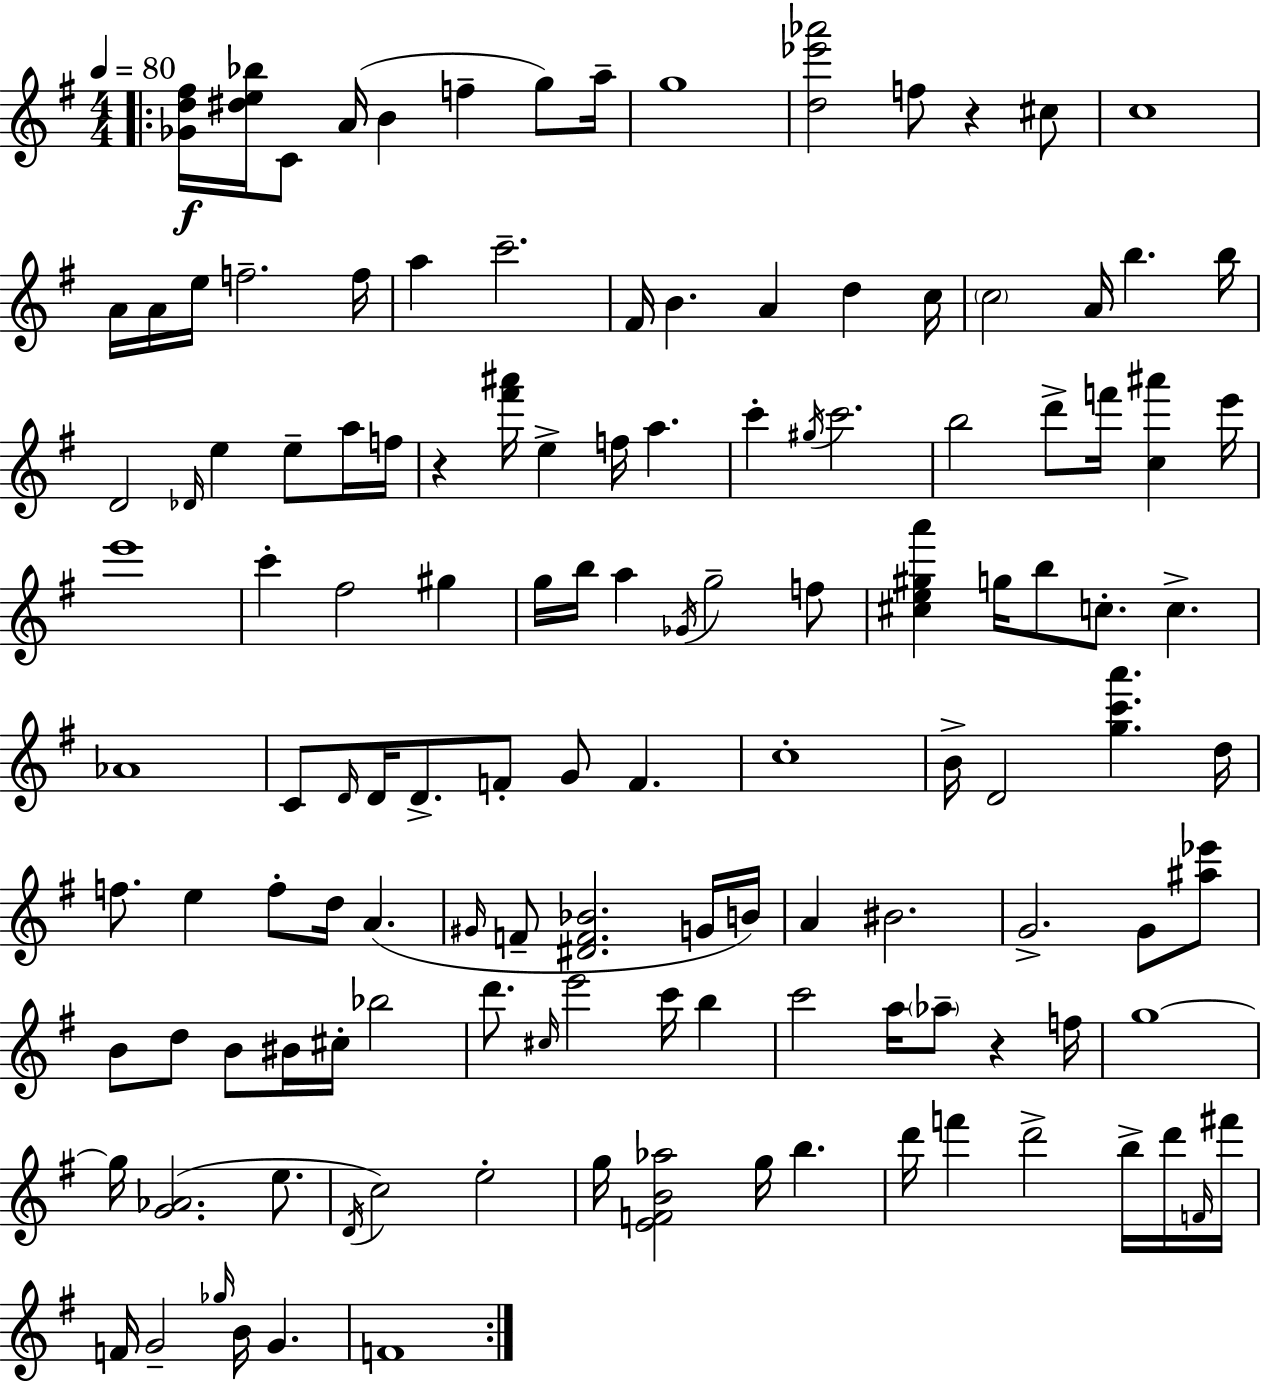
X:1
T:
M:4/4
L:1/8
Q:1/4=80
K:G
|: !f![_Gdf]/2 [^de_b]/2 C (A/2 =B2 !tenuto!=f2 =g) !tenuto!a/2 | g8 | [d_e'_a']4 =f z2 ^c | c8 |
A/2 A/2 e/2 !tenuto!=f6 =f/2 | a2 !tenuto!c'6 | F/2 B3 A2 d2 c/2 | c4 A/2 b3 b/2 |
D4 {_D/2} e2 !tenuto!e a/2 =f/2 | z2 [f'^a']/2 !accent!e2 =f/2 =a3 | .c'2 {/^g/2} c'6 | b4 !accent!d' =f'/2 [c^a']2 e'/2 |
e'8 | .c'2 f4 ^g2 | g/2 b/2 a2 {/_G/2} !tenuto!=g4 =f | [^ce^ga']2 =g/2 b .=c3/2 !accent!=c3 |
_A8 | C {D/2} D/2 !accent!D3/2 .=F G =F3 | .c8 | !accent!B/2 D4 [gc'a']3 d/2 |
=f3/2 e2 .=f d/2 (A3 | {^G/2} !tenuto!=F [^D=F_B]6 =G/2 =B/2) | A2 ^B6 | !accent!G6 G [^a_e'] |
B d B ^B/2 .^c/2 _b4 | d'3/2 {^c/2} e'4 =c'/2 b2 | c'4 a/2 !tenuto!_a z2 =f/2 | g8- |
g/2 ([G_A]6 e3/2 | {/D/2} c4) .e4 | g/2 [E=FB_a]4 g/2 b3 | d'/2 =f'2 !accent!d'4 !accent!b/2 d'/2 {=F/2} ^f'/2 |
=F/2 !tenuto!G4 {_g/2} B/2 =G3 | =F8 :|